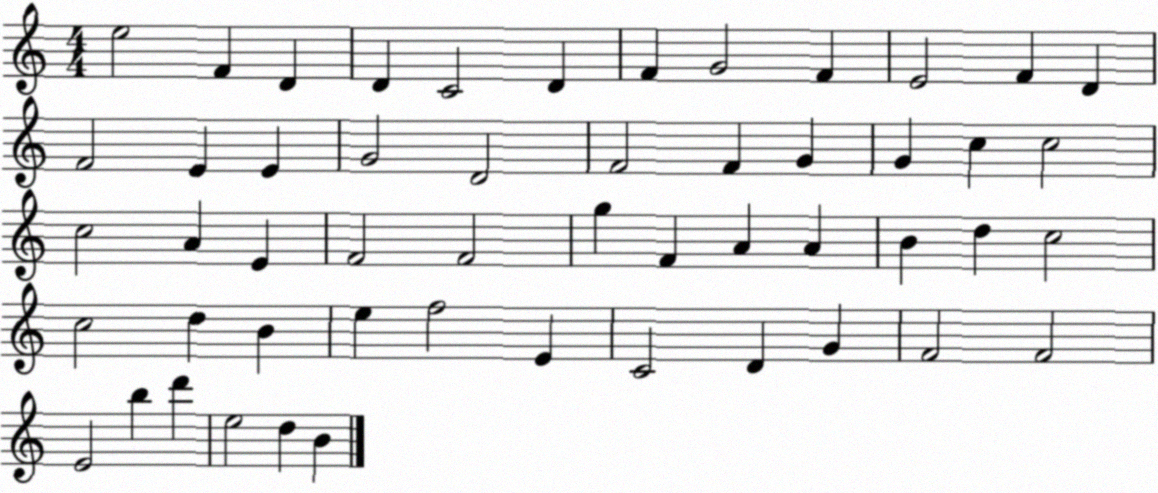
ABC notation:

X:1
T:
M:4/4
L:1/8
K:C
e4 F2 D2 | D2 C4 D2 | F2 G4 F2 | E4 F2 D2 |
F4 E2 E2 | G4 D4 | F4 F2 G2 | G2 c2 c4 |
c4 A2 E2 | F4 F4 | g2 F2 A2 A2 | B2 d2 c4 |
c4 d2 B2 | e2 f4 E2 | C4 D2 G2 | F4 F4 |
E4 b2 d'2 | e4 d2 B2 |]